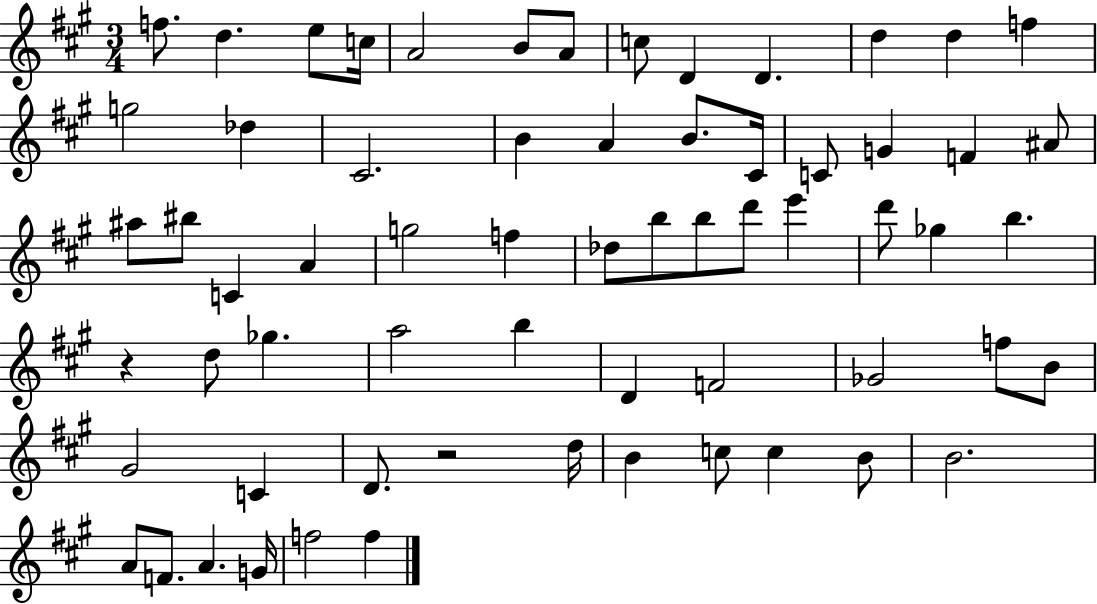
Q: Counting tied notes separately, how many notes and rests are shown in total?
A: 64